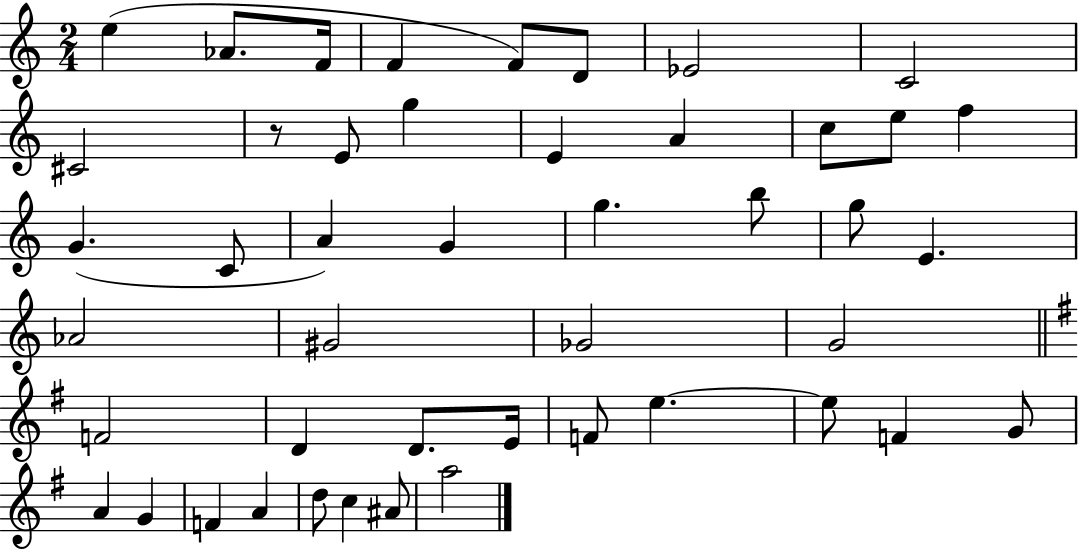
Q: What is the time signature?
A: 2/4